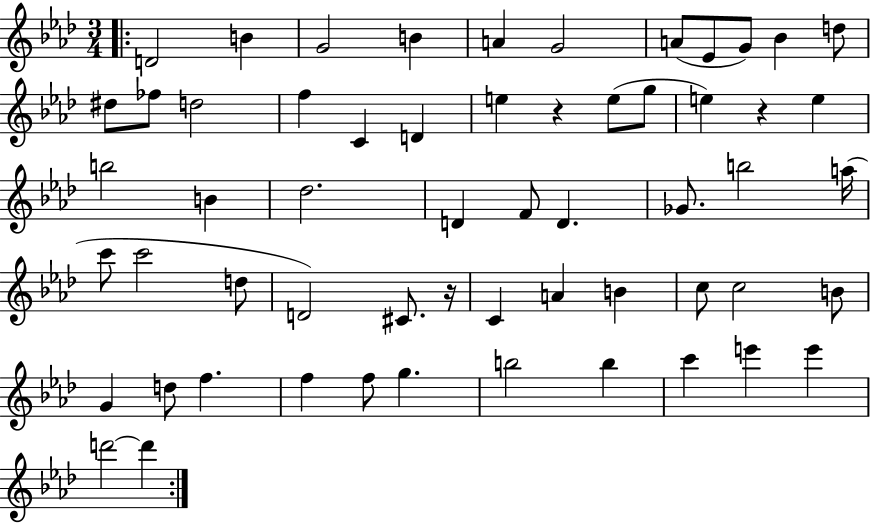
{
  \clef treble
  \numericTimeSignature
  \time 3/4
  \key aes \major
  \repeat volta 2 { \bar ".|:" d'2 b'4 | g'2 b'4 | a'4 g'2 | a'8( ees'8 g'8) bes'4 d''8 | \break dis''8 fes''8 d''2 | f''4 c'4 d'4 | e''4 r4 e''8( g''8 | e''4) r4 e''4 | \break b''2 b'4 | des''2. | d'4 f'8 d'4. | ges'8. b''2 a''16( | \break c'''8 c'''2 d''8 | d'2) cis'8. r16 | c'4 a'4 b'4 | c''8 c''2 b'8 | \break g'4 d''8 f''4. | f''4 f''8 g''4. | b''2 b''4 | c'''4 e'''4 e'''4 | \break d'''2~ d'''4 | }
}